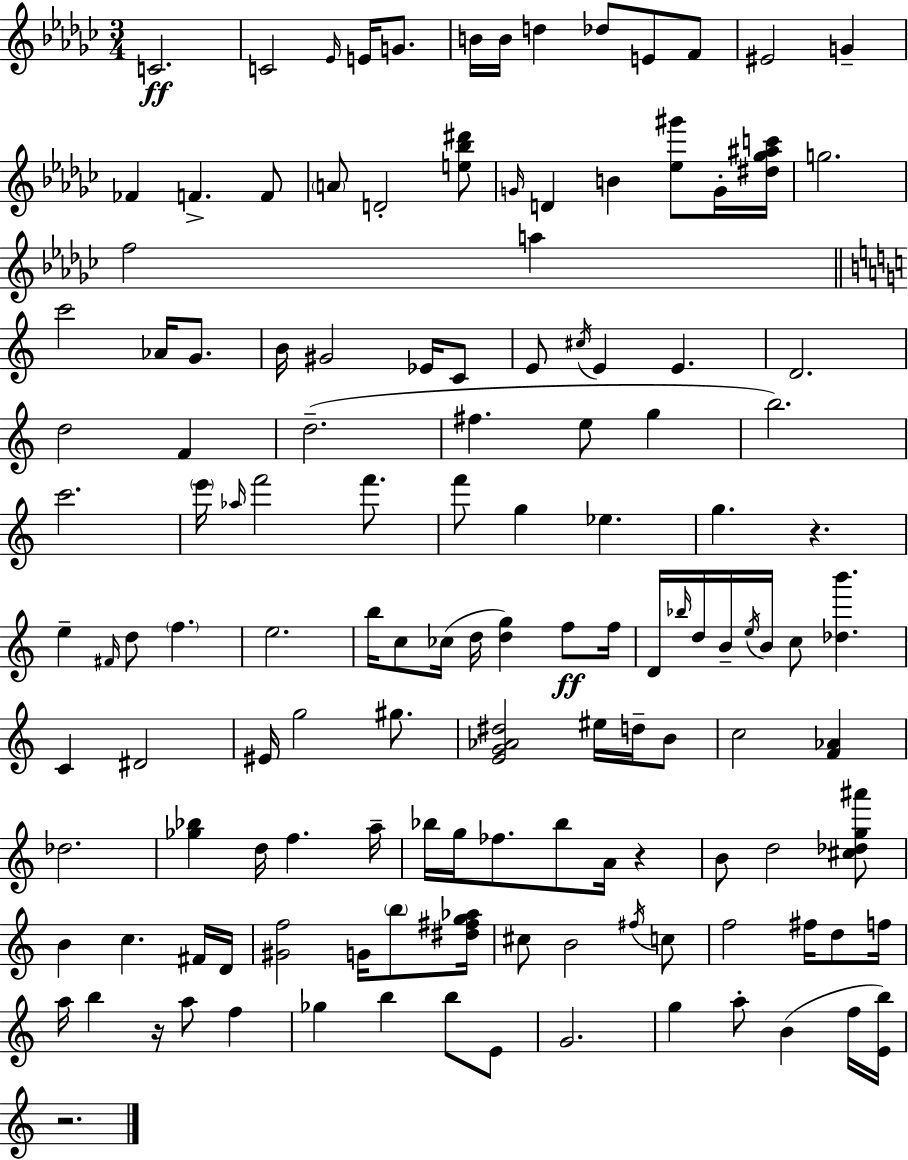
{
  \clef treble
  \numericTimeSignature
  \time 3/4
  \key ees \minor
  c'2.\ff | c'2 \grace { ees'16 } e'16 g'8. | b'16 b'16 d''4 des''8 e'8 f'8 | eis'2 g'4-- | \break fes'4 f'4.-> f'8 | \parenthesize a'8 d'2-. <e'' bes'' dis'''>8 | \grace { g'16 } d'4 b'4 <ees'' gis'''>8 g'16-. <dis'' ges'' ais'' c'''>16 | g''2. | \break f''2 a''4 | \bar "||" \break \key a \minor c'''2 aes'16 g'8. | b'16 gis'2 ees'16 c'8 | e'8 \acciaccatura { cis''16 } e'4 e'4. | d'2. | \break d''2 f'4 | d''2.--( | fis''4. e''8 g''4 | b''2.) | \break c'''2. | \parenthesize e'''16 \grace { aes''16 } f'''2 f'''8. | f'''8 g''4 ees''4. | g''4. r4. | \break e''4-- \grace { fis'16 } d''8 \parenthesize f''4. | e''2. | b''16 c''8 ces''16( d''16 <d'' g''>4) f''8\ff f''16 | d'16 \grace { bes''16 } d''16 b'16-- \acciaccatura { e''16 } b'16 c''8 <des'' b'''>4. | \break c'4 dis'2 | eis'16 g''2 gis''8. | <e' g' aes' dis''>2 eis''16 d''16-- b'8 | c''2 <f' aes'>4 | \break des''2. | <ges'' bes''>4 d''16 f''4. a''16-- | bes''16 g''16 fes''8. bes''8 a'16 r4 | b'8 d''2 <cis'' des'' g'' ais'''>8 | \break b'4 c''4. fis'16 d'16 | <gis' f''>2 g'16 \parenthesize b''8 <dis'' fis'' g'' aes''>16 | cis''8 b'2 \acciaccatura { fis''16 } c''8 | f''2 fis''16 d''8 f''16 | \break a''16 b''4 r16 a''8 f''4 | ges''4 b''4 b''8 e'8 | g'2. | g''4 a''8-. b'4( f''16 <e' b''>16) | \break r2. | \bar "|."
}